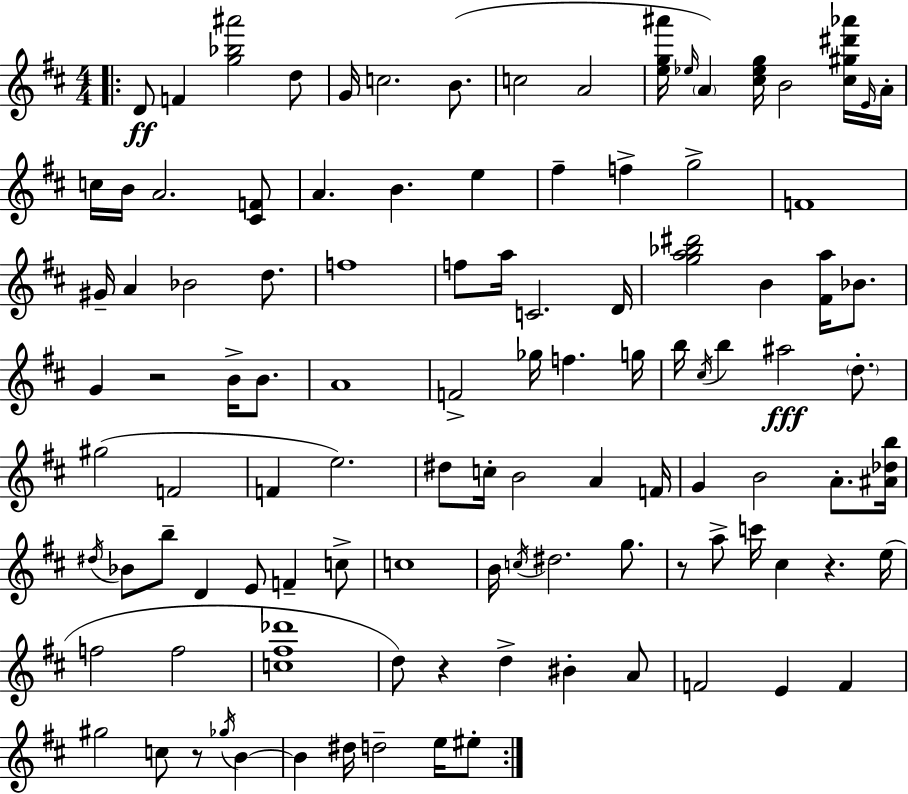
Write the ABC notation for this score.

X:1
T:
M:4/4
L:1/8
K:D
|: !ff!D =F2 [g_b^a']4 d | G/2 =c6 (B3/2 | =c4 A4 | [eg^a']/2 {_e/2} =A2) [c_eg]/2 B4 [c^g^d'_a']/2 {=E/2} .=A/2 |
=c/2 B/2 A6 [^C=F] | A3 B3 e2 | !tenuto!f2 !accent!=f2 !accent!g4 | =F8 |
!tenuto!^G/2 A2 _B4 d3/2 | =f8 | =f a/2 =C6 D/2 | [ga_b^d']4 =B2 [Fa]/2 _B3/2 |
G2 z4 !accent!B/2 B3/2 | A8 | !accent!=F4 _g/2 =f3 =g/2 | b/2 {/c/2} b2 !fff!^a4 .d3/2 |
(^g4 =F4 | =F2 e6) | ^d .=c/2 B4 A2 =F/2 | G2 B4 .A3/2 [^A_db]/2 |
{/^d/2} _B !tenuto!=b =D2 E !tenuto!=F2 !accent!=c | =c8 | B/2 {/=c/2} ^d6 g3/2 | z !accent!a =c'/2 ^c2 z3 (e/2 |
=f4 =f4 | [=cf_d']8 | d) z2 !accent!d2 .^B2 A | =F4 E2 =F2 |
^g4 =c z {/_g/2} B2- | B2 ^d/2 !tenuto!=d4 e/2 .^e :|